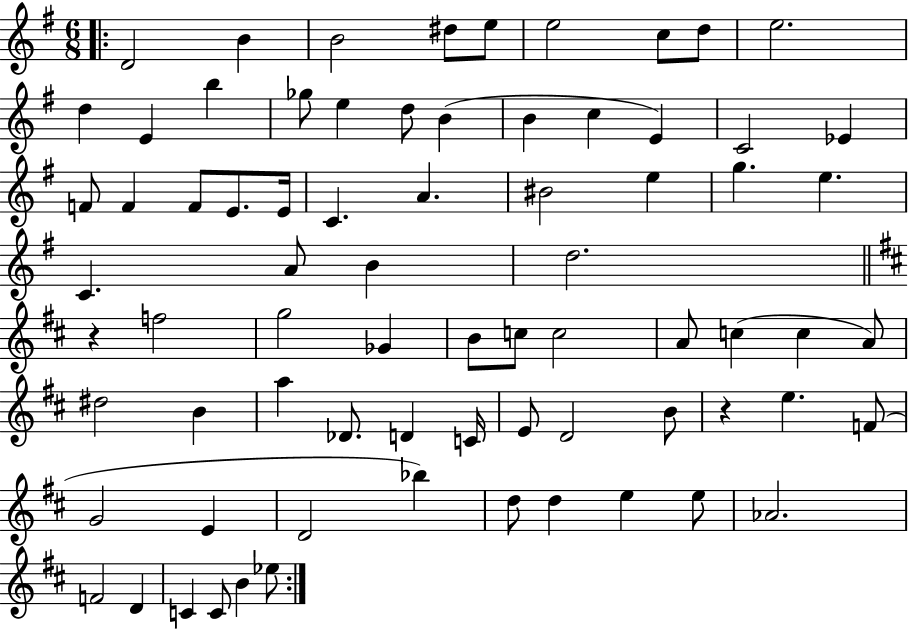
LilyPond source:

{
  \clef treble
  \numericTimeSignature
  \time 6/8
  \key g \major
  \repeat volta 2 { \bar ".|:" d'2 b'4 | b'2 dis''8 e''8 | e''2 c''8 d''8 | e''2. | \break d''4 e'4 b''4 | ges''8 e''4 d''8 b'4( | b'4 c''4 e'4) | c'2 ees'4 | \break f'8 f'4 f'8 e'8. e'16 | c'4. a'4. | bis'2 e''4 | g''4. e''4. | \break c'4. a'8 b'4 | d''2. | \bar "||" \break \key d \major r4 f''2 | g''2 ges'4 | b'8 c''8 c''2 | a'8 c''4( c''4 a'8) | \break dis''2 b'4 | a''4 des'8. d'4 c'16 | e'8 d'2 b'8 | r4 e''4. f'8( | \break g'2 e'4 | d'2 bes''4) | d''8 d''4 e''4 e''8 | aes'2. | \break f'2 d'4 | c'4 c'8 b'4 ees''8 | }
}